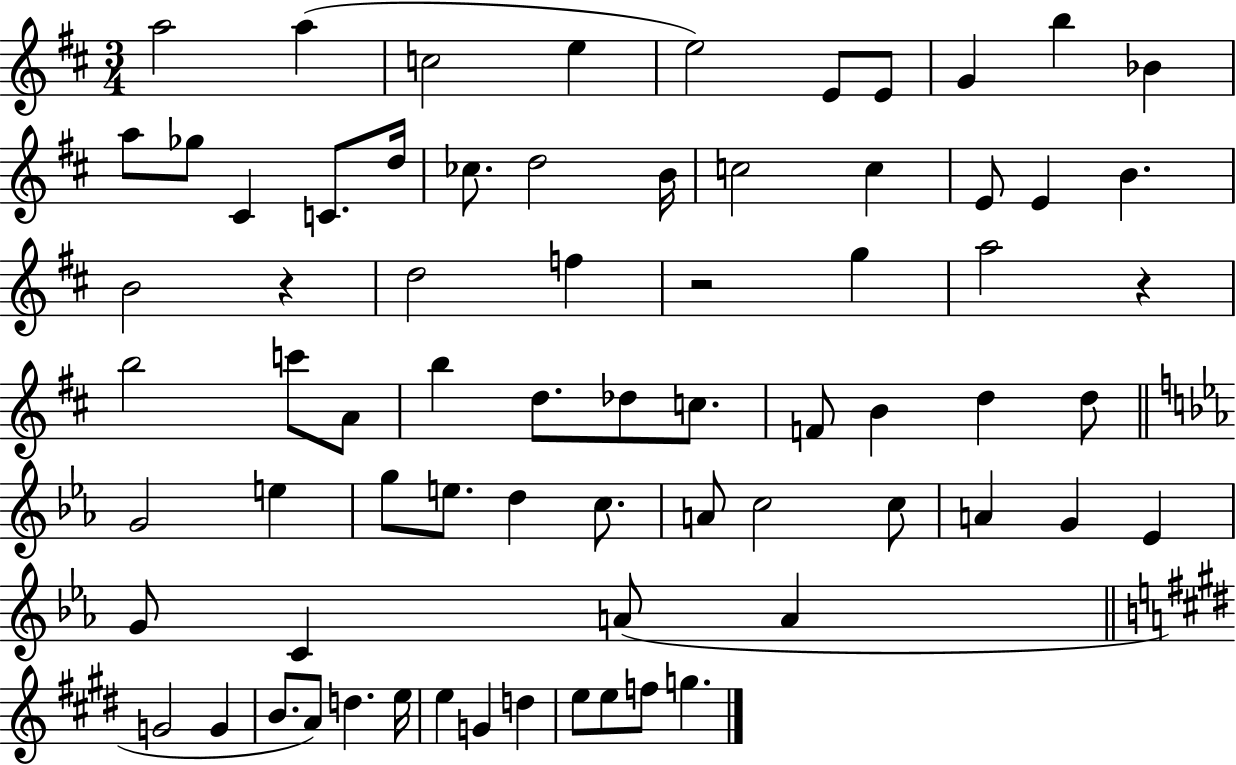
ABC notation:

X:1
T:
M:3/4
L:1/8
K:D
a4 (a2 | =c4 e2 | e4) E E | G2 b2 _B2 |
a _g C2 =C3/2 d/2 | _c3/2 d4 B/2 | =c4 =c2 | E E2 B3 |
B4 z2 | d4 =f2 | z4 g2 | a4 z2 |
b4 =c' A | b2 d3/2 _d =c3/2 | =F B2 d2 d ||
K:Cm
G4 =e2 | g =e3/2 d2 c3/2 | =A c4 c | =A2 G2 E2 |
G C2 (=A =A2 ||
K:E
=G4 =G2 | B3/2 A) =d3 e/2 | e2 =G2 =d2 | e e =f =g3 |]